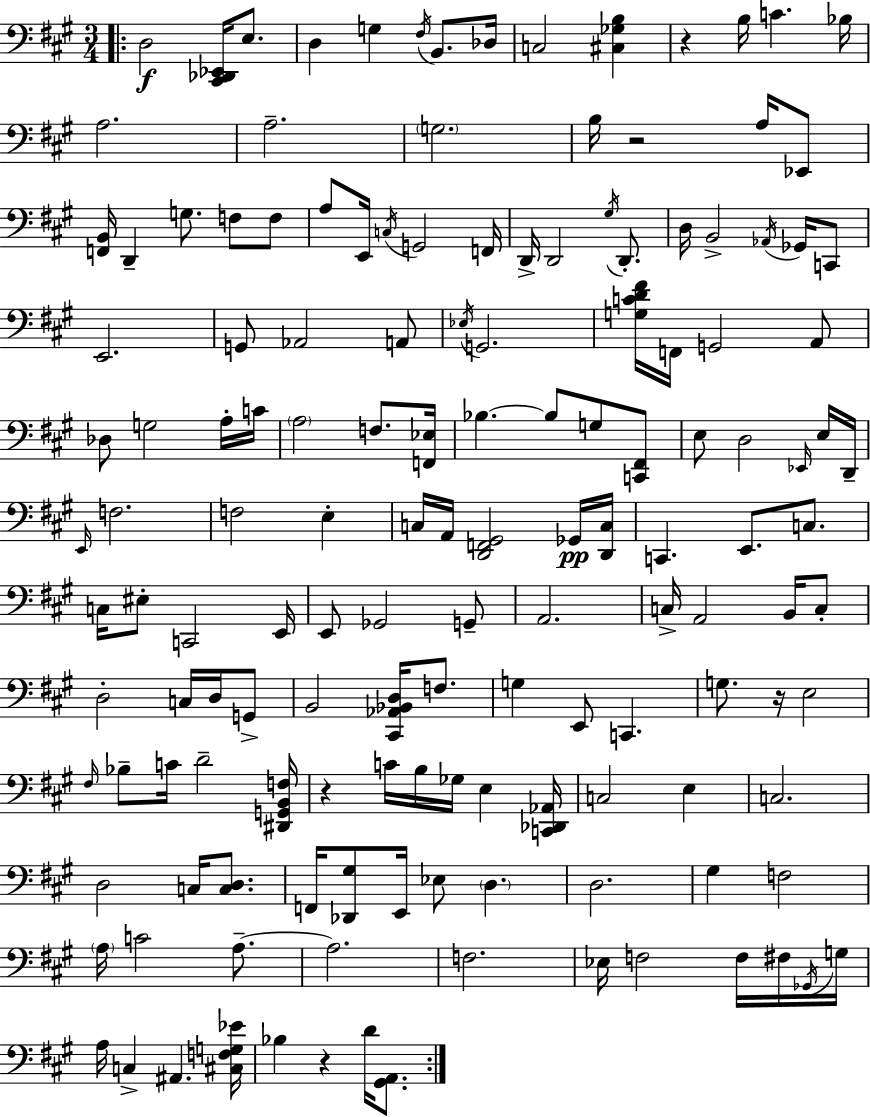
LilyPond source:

{
  \clef bass
  \numericTimeSignature
  \time 3/4
  \key a \major
  \repeat volta 2 { \bar ".|:" d2\f <cis, des, ees,>16 e8. | d4 g4 \acciaccatura { fis16 } b,8. des16 | c2 <cis ges b>4 | r4 b16 c'4. bes16 | \break a2. | a2.-- | \parenthesize g2. | b16 r2 a16 ees,8 | \break <f, b,>16 d,4-- g8. f8 f8 | a8 e,16 \acciaccatura { c16 } g,2 f,16 | d,16-> d,2 \acciaccatura { gis16 } d,8.-. | d16 b,2-> \acciaccatura { aes,16 } ges,16 c,8 | \break e,2. | g,8 aes,2 a,8 | \acciaccatura { ees16 } g,2. | <g c' d' fis'>16 f,16 g,2 a,8 | \break des8 g2 a16-. c'16 | \parenthesize a2 f8. <f, ees>16 | bes4.~ bes8 g8 <c, fis,>8 | e8 d2 \grace { ees,16 } e16 d,16-- | \break \grace { e,16 } f2. | f2 e4-. | c16 a,16 <d, f, gis,>2 ges,16\pp <d, c>16 | c,4. e,8. c8. | \break c16 eis8-. c,2 e,16 | e,8 ges,2 g,8-- | a,2. | c16-> a,2 b,16 c8-. | \break d2-. c16 d16 g,8-> | b,2 <cis, aes, bes, d>16 f8. | g4 e,8 c,4. | g8. r16 e2 | \break \grace { fis16 } bes8-- c'16 d'2-- <dis, g, b, f>16 | r4 c'16 b16 ges16 e4 <c, des, aes,>16 | c2 e4 | c2. | \break d2 c16 <c d>8. | f,16 <des, gis>8 e,16 ees8 \parenthesize d4. | d2. | gis4 f2 | \break \parenthesize a16 c'2 a8.--~ | a2. | f2. | ees16 f2 f16 fis16 \acciaccatura { ges,16 } g16 | \break a16 c4-> ais,4. <cis f g ees'>16 | bes4 r4 d'16 <gis, a,>8. | }
}